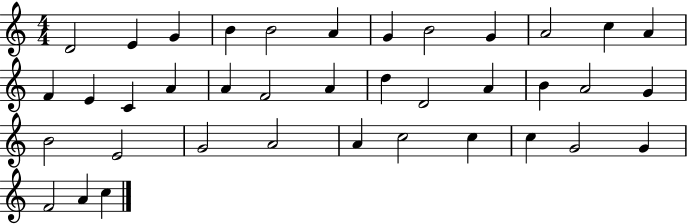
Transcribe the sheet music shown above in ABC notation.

X:1
T:
M:4/4
L:1/8
K:C
D4 E2 G2 | B2 B4 A2 | G2 B4 G2 | A4 c2 A2 |
F2 E2 C2 A2 | A2 F4 A2 | d2 D4 A2 | B2 A4 G2 |
B4 E4 | G4 A4 | A2 c4 c2 | c2 G4 G2 |
F4 A2 c2 |]